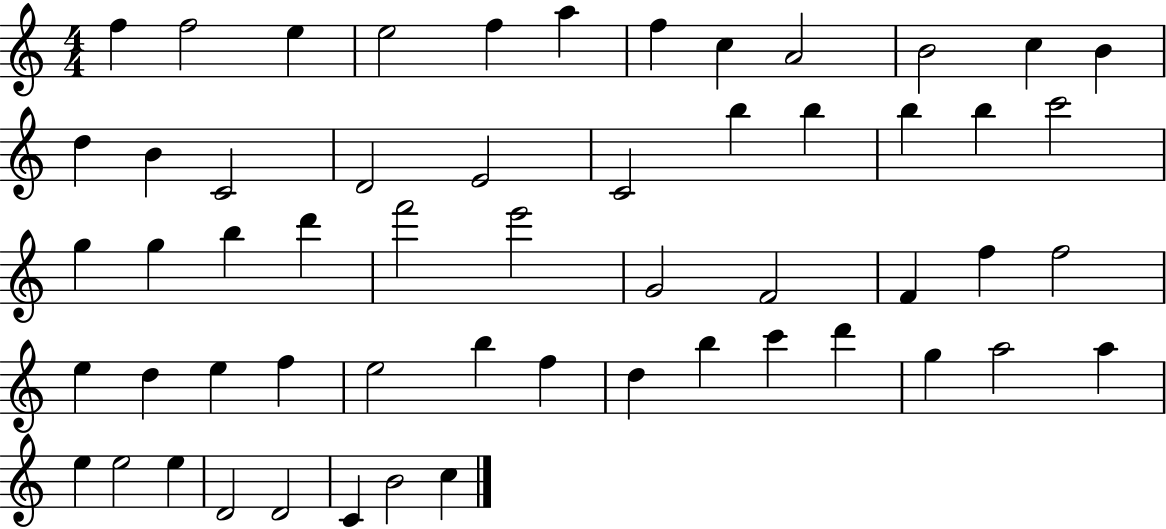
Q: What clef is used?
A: treble